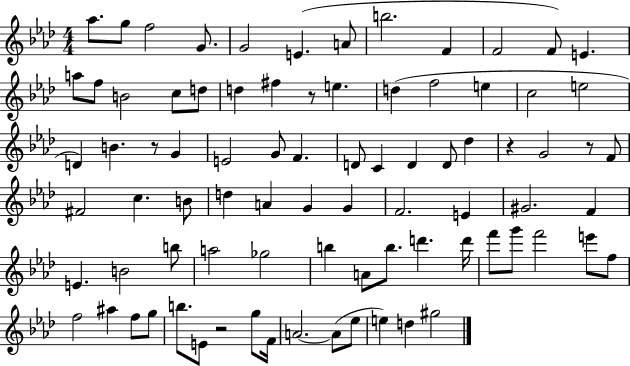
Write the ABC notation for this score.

X:1
T:
M:4/4
L:1/8
K:Ab
a3/2 g f4 G3/2 | G4 (=E3 =A | =b6 F2 | F4 F) =E3 |
=a f =B4 c =d | =d2 ^f2 z =e3 | (=d2 f4 =e2 | c4 =e4 |
=D2) =B3 z G2 | =E4 G F3 | =D C2 =D2 =D _d2 | z2 G4 z F |
^F4 c3 =B | =d2 =A2 G2 G2 | F6 =E2 | ^G6 F2 |
=E3 =B4 =b | =a4 _g4 | =b2 =A =b3/2 =d'3 =d'/2 | f' g' f'4 =e' f |
f4 ^a2 f g | =b3/2 =E z4 g F/2 | =A6- (=A e | =e2) =d2 ^g4 |]